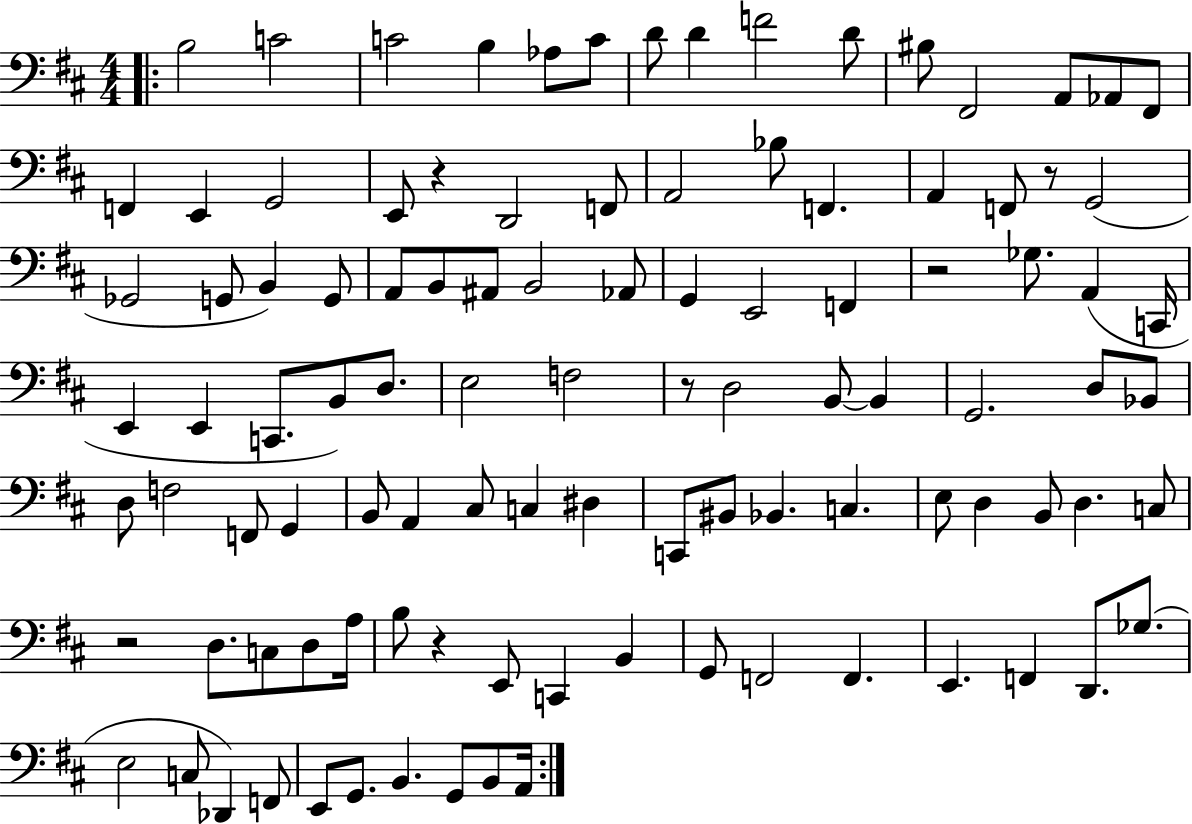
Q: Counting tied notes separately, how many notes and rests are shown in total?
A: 104